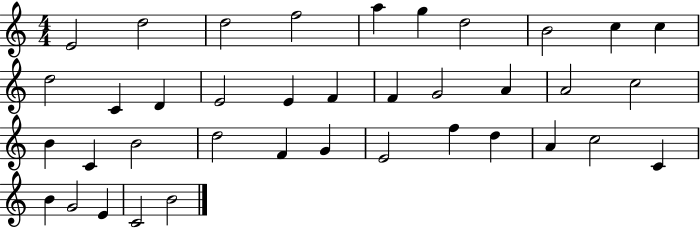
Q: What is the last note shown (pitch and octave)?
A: B4